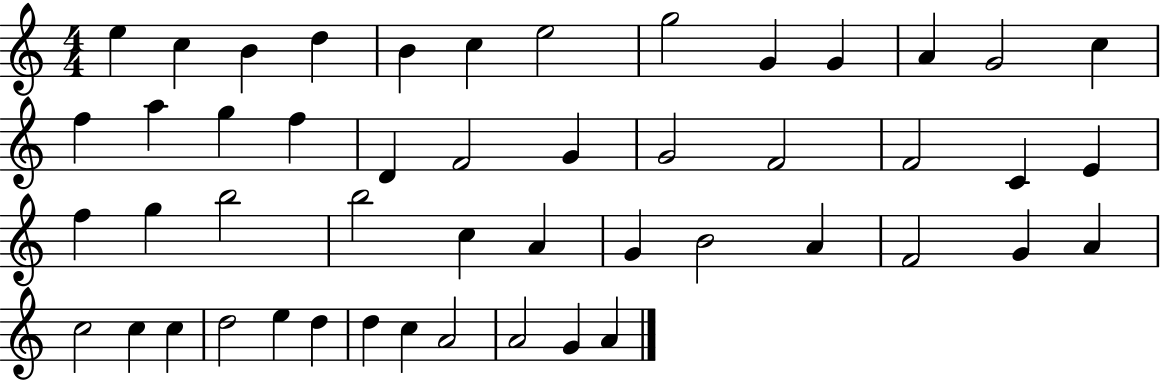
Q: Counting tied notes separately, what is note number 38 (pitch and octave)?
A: C5